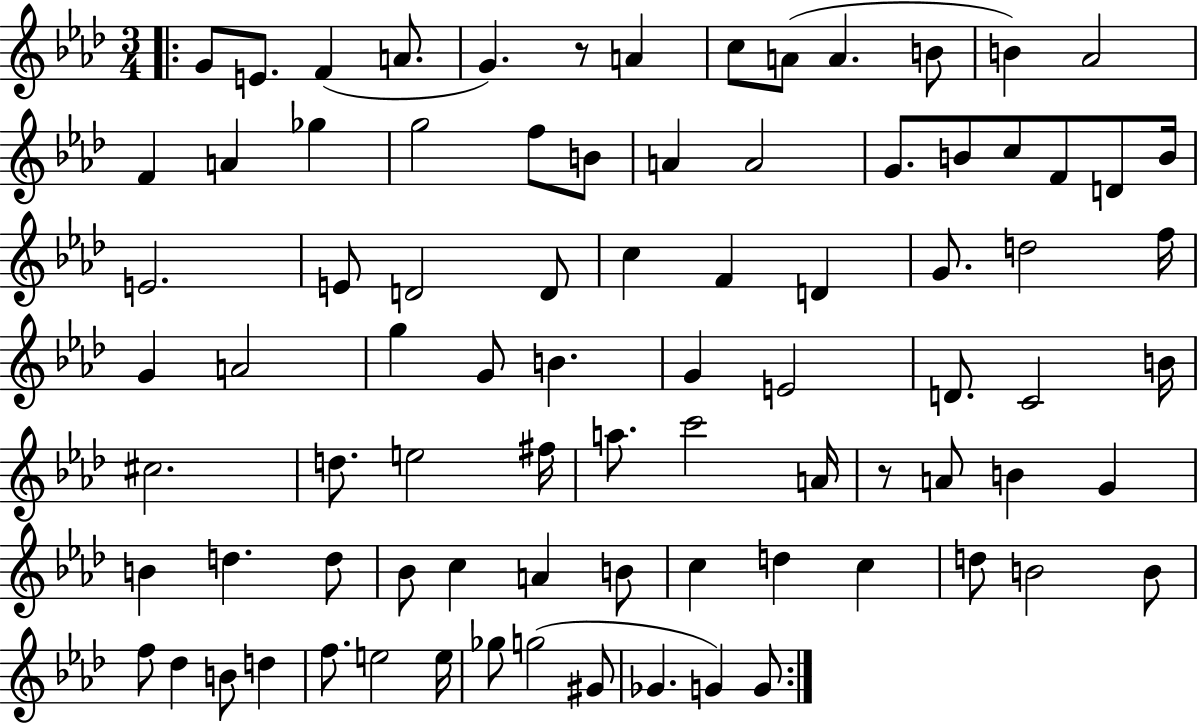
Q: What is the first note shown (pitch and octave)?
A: G4